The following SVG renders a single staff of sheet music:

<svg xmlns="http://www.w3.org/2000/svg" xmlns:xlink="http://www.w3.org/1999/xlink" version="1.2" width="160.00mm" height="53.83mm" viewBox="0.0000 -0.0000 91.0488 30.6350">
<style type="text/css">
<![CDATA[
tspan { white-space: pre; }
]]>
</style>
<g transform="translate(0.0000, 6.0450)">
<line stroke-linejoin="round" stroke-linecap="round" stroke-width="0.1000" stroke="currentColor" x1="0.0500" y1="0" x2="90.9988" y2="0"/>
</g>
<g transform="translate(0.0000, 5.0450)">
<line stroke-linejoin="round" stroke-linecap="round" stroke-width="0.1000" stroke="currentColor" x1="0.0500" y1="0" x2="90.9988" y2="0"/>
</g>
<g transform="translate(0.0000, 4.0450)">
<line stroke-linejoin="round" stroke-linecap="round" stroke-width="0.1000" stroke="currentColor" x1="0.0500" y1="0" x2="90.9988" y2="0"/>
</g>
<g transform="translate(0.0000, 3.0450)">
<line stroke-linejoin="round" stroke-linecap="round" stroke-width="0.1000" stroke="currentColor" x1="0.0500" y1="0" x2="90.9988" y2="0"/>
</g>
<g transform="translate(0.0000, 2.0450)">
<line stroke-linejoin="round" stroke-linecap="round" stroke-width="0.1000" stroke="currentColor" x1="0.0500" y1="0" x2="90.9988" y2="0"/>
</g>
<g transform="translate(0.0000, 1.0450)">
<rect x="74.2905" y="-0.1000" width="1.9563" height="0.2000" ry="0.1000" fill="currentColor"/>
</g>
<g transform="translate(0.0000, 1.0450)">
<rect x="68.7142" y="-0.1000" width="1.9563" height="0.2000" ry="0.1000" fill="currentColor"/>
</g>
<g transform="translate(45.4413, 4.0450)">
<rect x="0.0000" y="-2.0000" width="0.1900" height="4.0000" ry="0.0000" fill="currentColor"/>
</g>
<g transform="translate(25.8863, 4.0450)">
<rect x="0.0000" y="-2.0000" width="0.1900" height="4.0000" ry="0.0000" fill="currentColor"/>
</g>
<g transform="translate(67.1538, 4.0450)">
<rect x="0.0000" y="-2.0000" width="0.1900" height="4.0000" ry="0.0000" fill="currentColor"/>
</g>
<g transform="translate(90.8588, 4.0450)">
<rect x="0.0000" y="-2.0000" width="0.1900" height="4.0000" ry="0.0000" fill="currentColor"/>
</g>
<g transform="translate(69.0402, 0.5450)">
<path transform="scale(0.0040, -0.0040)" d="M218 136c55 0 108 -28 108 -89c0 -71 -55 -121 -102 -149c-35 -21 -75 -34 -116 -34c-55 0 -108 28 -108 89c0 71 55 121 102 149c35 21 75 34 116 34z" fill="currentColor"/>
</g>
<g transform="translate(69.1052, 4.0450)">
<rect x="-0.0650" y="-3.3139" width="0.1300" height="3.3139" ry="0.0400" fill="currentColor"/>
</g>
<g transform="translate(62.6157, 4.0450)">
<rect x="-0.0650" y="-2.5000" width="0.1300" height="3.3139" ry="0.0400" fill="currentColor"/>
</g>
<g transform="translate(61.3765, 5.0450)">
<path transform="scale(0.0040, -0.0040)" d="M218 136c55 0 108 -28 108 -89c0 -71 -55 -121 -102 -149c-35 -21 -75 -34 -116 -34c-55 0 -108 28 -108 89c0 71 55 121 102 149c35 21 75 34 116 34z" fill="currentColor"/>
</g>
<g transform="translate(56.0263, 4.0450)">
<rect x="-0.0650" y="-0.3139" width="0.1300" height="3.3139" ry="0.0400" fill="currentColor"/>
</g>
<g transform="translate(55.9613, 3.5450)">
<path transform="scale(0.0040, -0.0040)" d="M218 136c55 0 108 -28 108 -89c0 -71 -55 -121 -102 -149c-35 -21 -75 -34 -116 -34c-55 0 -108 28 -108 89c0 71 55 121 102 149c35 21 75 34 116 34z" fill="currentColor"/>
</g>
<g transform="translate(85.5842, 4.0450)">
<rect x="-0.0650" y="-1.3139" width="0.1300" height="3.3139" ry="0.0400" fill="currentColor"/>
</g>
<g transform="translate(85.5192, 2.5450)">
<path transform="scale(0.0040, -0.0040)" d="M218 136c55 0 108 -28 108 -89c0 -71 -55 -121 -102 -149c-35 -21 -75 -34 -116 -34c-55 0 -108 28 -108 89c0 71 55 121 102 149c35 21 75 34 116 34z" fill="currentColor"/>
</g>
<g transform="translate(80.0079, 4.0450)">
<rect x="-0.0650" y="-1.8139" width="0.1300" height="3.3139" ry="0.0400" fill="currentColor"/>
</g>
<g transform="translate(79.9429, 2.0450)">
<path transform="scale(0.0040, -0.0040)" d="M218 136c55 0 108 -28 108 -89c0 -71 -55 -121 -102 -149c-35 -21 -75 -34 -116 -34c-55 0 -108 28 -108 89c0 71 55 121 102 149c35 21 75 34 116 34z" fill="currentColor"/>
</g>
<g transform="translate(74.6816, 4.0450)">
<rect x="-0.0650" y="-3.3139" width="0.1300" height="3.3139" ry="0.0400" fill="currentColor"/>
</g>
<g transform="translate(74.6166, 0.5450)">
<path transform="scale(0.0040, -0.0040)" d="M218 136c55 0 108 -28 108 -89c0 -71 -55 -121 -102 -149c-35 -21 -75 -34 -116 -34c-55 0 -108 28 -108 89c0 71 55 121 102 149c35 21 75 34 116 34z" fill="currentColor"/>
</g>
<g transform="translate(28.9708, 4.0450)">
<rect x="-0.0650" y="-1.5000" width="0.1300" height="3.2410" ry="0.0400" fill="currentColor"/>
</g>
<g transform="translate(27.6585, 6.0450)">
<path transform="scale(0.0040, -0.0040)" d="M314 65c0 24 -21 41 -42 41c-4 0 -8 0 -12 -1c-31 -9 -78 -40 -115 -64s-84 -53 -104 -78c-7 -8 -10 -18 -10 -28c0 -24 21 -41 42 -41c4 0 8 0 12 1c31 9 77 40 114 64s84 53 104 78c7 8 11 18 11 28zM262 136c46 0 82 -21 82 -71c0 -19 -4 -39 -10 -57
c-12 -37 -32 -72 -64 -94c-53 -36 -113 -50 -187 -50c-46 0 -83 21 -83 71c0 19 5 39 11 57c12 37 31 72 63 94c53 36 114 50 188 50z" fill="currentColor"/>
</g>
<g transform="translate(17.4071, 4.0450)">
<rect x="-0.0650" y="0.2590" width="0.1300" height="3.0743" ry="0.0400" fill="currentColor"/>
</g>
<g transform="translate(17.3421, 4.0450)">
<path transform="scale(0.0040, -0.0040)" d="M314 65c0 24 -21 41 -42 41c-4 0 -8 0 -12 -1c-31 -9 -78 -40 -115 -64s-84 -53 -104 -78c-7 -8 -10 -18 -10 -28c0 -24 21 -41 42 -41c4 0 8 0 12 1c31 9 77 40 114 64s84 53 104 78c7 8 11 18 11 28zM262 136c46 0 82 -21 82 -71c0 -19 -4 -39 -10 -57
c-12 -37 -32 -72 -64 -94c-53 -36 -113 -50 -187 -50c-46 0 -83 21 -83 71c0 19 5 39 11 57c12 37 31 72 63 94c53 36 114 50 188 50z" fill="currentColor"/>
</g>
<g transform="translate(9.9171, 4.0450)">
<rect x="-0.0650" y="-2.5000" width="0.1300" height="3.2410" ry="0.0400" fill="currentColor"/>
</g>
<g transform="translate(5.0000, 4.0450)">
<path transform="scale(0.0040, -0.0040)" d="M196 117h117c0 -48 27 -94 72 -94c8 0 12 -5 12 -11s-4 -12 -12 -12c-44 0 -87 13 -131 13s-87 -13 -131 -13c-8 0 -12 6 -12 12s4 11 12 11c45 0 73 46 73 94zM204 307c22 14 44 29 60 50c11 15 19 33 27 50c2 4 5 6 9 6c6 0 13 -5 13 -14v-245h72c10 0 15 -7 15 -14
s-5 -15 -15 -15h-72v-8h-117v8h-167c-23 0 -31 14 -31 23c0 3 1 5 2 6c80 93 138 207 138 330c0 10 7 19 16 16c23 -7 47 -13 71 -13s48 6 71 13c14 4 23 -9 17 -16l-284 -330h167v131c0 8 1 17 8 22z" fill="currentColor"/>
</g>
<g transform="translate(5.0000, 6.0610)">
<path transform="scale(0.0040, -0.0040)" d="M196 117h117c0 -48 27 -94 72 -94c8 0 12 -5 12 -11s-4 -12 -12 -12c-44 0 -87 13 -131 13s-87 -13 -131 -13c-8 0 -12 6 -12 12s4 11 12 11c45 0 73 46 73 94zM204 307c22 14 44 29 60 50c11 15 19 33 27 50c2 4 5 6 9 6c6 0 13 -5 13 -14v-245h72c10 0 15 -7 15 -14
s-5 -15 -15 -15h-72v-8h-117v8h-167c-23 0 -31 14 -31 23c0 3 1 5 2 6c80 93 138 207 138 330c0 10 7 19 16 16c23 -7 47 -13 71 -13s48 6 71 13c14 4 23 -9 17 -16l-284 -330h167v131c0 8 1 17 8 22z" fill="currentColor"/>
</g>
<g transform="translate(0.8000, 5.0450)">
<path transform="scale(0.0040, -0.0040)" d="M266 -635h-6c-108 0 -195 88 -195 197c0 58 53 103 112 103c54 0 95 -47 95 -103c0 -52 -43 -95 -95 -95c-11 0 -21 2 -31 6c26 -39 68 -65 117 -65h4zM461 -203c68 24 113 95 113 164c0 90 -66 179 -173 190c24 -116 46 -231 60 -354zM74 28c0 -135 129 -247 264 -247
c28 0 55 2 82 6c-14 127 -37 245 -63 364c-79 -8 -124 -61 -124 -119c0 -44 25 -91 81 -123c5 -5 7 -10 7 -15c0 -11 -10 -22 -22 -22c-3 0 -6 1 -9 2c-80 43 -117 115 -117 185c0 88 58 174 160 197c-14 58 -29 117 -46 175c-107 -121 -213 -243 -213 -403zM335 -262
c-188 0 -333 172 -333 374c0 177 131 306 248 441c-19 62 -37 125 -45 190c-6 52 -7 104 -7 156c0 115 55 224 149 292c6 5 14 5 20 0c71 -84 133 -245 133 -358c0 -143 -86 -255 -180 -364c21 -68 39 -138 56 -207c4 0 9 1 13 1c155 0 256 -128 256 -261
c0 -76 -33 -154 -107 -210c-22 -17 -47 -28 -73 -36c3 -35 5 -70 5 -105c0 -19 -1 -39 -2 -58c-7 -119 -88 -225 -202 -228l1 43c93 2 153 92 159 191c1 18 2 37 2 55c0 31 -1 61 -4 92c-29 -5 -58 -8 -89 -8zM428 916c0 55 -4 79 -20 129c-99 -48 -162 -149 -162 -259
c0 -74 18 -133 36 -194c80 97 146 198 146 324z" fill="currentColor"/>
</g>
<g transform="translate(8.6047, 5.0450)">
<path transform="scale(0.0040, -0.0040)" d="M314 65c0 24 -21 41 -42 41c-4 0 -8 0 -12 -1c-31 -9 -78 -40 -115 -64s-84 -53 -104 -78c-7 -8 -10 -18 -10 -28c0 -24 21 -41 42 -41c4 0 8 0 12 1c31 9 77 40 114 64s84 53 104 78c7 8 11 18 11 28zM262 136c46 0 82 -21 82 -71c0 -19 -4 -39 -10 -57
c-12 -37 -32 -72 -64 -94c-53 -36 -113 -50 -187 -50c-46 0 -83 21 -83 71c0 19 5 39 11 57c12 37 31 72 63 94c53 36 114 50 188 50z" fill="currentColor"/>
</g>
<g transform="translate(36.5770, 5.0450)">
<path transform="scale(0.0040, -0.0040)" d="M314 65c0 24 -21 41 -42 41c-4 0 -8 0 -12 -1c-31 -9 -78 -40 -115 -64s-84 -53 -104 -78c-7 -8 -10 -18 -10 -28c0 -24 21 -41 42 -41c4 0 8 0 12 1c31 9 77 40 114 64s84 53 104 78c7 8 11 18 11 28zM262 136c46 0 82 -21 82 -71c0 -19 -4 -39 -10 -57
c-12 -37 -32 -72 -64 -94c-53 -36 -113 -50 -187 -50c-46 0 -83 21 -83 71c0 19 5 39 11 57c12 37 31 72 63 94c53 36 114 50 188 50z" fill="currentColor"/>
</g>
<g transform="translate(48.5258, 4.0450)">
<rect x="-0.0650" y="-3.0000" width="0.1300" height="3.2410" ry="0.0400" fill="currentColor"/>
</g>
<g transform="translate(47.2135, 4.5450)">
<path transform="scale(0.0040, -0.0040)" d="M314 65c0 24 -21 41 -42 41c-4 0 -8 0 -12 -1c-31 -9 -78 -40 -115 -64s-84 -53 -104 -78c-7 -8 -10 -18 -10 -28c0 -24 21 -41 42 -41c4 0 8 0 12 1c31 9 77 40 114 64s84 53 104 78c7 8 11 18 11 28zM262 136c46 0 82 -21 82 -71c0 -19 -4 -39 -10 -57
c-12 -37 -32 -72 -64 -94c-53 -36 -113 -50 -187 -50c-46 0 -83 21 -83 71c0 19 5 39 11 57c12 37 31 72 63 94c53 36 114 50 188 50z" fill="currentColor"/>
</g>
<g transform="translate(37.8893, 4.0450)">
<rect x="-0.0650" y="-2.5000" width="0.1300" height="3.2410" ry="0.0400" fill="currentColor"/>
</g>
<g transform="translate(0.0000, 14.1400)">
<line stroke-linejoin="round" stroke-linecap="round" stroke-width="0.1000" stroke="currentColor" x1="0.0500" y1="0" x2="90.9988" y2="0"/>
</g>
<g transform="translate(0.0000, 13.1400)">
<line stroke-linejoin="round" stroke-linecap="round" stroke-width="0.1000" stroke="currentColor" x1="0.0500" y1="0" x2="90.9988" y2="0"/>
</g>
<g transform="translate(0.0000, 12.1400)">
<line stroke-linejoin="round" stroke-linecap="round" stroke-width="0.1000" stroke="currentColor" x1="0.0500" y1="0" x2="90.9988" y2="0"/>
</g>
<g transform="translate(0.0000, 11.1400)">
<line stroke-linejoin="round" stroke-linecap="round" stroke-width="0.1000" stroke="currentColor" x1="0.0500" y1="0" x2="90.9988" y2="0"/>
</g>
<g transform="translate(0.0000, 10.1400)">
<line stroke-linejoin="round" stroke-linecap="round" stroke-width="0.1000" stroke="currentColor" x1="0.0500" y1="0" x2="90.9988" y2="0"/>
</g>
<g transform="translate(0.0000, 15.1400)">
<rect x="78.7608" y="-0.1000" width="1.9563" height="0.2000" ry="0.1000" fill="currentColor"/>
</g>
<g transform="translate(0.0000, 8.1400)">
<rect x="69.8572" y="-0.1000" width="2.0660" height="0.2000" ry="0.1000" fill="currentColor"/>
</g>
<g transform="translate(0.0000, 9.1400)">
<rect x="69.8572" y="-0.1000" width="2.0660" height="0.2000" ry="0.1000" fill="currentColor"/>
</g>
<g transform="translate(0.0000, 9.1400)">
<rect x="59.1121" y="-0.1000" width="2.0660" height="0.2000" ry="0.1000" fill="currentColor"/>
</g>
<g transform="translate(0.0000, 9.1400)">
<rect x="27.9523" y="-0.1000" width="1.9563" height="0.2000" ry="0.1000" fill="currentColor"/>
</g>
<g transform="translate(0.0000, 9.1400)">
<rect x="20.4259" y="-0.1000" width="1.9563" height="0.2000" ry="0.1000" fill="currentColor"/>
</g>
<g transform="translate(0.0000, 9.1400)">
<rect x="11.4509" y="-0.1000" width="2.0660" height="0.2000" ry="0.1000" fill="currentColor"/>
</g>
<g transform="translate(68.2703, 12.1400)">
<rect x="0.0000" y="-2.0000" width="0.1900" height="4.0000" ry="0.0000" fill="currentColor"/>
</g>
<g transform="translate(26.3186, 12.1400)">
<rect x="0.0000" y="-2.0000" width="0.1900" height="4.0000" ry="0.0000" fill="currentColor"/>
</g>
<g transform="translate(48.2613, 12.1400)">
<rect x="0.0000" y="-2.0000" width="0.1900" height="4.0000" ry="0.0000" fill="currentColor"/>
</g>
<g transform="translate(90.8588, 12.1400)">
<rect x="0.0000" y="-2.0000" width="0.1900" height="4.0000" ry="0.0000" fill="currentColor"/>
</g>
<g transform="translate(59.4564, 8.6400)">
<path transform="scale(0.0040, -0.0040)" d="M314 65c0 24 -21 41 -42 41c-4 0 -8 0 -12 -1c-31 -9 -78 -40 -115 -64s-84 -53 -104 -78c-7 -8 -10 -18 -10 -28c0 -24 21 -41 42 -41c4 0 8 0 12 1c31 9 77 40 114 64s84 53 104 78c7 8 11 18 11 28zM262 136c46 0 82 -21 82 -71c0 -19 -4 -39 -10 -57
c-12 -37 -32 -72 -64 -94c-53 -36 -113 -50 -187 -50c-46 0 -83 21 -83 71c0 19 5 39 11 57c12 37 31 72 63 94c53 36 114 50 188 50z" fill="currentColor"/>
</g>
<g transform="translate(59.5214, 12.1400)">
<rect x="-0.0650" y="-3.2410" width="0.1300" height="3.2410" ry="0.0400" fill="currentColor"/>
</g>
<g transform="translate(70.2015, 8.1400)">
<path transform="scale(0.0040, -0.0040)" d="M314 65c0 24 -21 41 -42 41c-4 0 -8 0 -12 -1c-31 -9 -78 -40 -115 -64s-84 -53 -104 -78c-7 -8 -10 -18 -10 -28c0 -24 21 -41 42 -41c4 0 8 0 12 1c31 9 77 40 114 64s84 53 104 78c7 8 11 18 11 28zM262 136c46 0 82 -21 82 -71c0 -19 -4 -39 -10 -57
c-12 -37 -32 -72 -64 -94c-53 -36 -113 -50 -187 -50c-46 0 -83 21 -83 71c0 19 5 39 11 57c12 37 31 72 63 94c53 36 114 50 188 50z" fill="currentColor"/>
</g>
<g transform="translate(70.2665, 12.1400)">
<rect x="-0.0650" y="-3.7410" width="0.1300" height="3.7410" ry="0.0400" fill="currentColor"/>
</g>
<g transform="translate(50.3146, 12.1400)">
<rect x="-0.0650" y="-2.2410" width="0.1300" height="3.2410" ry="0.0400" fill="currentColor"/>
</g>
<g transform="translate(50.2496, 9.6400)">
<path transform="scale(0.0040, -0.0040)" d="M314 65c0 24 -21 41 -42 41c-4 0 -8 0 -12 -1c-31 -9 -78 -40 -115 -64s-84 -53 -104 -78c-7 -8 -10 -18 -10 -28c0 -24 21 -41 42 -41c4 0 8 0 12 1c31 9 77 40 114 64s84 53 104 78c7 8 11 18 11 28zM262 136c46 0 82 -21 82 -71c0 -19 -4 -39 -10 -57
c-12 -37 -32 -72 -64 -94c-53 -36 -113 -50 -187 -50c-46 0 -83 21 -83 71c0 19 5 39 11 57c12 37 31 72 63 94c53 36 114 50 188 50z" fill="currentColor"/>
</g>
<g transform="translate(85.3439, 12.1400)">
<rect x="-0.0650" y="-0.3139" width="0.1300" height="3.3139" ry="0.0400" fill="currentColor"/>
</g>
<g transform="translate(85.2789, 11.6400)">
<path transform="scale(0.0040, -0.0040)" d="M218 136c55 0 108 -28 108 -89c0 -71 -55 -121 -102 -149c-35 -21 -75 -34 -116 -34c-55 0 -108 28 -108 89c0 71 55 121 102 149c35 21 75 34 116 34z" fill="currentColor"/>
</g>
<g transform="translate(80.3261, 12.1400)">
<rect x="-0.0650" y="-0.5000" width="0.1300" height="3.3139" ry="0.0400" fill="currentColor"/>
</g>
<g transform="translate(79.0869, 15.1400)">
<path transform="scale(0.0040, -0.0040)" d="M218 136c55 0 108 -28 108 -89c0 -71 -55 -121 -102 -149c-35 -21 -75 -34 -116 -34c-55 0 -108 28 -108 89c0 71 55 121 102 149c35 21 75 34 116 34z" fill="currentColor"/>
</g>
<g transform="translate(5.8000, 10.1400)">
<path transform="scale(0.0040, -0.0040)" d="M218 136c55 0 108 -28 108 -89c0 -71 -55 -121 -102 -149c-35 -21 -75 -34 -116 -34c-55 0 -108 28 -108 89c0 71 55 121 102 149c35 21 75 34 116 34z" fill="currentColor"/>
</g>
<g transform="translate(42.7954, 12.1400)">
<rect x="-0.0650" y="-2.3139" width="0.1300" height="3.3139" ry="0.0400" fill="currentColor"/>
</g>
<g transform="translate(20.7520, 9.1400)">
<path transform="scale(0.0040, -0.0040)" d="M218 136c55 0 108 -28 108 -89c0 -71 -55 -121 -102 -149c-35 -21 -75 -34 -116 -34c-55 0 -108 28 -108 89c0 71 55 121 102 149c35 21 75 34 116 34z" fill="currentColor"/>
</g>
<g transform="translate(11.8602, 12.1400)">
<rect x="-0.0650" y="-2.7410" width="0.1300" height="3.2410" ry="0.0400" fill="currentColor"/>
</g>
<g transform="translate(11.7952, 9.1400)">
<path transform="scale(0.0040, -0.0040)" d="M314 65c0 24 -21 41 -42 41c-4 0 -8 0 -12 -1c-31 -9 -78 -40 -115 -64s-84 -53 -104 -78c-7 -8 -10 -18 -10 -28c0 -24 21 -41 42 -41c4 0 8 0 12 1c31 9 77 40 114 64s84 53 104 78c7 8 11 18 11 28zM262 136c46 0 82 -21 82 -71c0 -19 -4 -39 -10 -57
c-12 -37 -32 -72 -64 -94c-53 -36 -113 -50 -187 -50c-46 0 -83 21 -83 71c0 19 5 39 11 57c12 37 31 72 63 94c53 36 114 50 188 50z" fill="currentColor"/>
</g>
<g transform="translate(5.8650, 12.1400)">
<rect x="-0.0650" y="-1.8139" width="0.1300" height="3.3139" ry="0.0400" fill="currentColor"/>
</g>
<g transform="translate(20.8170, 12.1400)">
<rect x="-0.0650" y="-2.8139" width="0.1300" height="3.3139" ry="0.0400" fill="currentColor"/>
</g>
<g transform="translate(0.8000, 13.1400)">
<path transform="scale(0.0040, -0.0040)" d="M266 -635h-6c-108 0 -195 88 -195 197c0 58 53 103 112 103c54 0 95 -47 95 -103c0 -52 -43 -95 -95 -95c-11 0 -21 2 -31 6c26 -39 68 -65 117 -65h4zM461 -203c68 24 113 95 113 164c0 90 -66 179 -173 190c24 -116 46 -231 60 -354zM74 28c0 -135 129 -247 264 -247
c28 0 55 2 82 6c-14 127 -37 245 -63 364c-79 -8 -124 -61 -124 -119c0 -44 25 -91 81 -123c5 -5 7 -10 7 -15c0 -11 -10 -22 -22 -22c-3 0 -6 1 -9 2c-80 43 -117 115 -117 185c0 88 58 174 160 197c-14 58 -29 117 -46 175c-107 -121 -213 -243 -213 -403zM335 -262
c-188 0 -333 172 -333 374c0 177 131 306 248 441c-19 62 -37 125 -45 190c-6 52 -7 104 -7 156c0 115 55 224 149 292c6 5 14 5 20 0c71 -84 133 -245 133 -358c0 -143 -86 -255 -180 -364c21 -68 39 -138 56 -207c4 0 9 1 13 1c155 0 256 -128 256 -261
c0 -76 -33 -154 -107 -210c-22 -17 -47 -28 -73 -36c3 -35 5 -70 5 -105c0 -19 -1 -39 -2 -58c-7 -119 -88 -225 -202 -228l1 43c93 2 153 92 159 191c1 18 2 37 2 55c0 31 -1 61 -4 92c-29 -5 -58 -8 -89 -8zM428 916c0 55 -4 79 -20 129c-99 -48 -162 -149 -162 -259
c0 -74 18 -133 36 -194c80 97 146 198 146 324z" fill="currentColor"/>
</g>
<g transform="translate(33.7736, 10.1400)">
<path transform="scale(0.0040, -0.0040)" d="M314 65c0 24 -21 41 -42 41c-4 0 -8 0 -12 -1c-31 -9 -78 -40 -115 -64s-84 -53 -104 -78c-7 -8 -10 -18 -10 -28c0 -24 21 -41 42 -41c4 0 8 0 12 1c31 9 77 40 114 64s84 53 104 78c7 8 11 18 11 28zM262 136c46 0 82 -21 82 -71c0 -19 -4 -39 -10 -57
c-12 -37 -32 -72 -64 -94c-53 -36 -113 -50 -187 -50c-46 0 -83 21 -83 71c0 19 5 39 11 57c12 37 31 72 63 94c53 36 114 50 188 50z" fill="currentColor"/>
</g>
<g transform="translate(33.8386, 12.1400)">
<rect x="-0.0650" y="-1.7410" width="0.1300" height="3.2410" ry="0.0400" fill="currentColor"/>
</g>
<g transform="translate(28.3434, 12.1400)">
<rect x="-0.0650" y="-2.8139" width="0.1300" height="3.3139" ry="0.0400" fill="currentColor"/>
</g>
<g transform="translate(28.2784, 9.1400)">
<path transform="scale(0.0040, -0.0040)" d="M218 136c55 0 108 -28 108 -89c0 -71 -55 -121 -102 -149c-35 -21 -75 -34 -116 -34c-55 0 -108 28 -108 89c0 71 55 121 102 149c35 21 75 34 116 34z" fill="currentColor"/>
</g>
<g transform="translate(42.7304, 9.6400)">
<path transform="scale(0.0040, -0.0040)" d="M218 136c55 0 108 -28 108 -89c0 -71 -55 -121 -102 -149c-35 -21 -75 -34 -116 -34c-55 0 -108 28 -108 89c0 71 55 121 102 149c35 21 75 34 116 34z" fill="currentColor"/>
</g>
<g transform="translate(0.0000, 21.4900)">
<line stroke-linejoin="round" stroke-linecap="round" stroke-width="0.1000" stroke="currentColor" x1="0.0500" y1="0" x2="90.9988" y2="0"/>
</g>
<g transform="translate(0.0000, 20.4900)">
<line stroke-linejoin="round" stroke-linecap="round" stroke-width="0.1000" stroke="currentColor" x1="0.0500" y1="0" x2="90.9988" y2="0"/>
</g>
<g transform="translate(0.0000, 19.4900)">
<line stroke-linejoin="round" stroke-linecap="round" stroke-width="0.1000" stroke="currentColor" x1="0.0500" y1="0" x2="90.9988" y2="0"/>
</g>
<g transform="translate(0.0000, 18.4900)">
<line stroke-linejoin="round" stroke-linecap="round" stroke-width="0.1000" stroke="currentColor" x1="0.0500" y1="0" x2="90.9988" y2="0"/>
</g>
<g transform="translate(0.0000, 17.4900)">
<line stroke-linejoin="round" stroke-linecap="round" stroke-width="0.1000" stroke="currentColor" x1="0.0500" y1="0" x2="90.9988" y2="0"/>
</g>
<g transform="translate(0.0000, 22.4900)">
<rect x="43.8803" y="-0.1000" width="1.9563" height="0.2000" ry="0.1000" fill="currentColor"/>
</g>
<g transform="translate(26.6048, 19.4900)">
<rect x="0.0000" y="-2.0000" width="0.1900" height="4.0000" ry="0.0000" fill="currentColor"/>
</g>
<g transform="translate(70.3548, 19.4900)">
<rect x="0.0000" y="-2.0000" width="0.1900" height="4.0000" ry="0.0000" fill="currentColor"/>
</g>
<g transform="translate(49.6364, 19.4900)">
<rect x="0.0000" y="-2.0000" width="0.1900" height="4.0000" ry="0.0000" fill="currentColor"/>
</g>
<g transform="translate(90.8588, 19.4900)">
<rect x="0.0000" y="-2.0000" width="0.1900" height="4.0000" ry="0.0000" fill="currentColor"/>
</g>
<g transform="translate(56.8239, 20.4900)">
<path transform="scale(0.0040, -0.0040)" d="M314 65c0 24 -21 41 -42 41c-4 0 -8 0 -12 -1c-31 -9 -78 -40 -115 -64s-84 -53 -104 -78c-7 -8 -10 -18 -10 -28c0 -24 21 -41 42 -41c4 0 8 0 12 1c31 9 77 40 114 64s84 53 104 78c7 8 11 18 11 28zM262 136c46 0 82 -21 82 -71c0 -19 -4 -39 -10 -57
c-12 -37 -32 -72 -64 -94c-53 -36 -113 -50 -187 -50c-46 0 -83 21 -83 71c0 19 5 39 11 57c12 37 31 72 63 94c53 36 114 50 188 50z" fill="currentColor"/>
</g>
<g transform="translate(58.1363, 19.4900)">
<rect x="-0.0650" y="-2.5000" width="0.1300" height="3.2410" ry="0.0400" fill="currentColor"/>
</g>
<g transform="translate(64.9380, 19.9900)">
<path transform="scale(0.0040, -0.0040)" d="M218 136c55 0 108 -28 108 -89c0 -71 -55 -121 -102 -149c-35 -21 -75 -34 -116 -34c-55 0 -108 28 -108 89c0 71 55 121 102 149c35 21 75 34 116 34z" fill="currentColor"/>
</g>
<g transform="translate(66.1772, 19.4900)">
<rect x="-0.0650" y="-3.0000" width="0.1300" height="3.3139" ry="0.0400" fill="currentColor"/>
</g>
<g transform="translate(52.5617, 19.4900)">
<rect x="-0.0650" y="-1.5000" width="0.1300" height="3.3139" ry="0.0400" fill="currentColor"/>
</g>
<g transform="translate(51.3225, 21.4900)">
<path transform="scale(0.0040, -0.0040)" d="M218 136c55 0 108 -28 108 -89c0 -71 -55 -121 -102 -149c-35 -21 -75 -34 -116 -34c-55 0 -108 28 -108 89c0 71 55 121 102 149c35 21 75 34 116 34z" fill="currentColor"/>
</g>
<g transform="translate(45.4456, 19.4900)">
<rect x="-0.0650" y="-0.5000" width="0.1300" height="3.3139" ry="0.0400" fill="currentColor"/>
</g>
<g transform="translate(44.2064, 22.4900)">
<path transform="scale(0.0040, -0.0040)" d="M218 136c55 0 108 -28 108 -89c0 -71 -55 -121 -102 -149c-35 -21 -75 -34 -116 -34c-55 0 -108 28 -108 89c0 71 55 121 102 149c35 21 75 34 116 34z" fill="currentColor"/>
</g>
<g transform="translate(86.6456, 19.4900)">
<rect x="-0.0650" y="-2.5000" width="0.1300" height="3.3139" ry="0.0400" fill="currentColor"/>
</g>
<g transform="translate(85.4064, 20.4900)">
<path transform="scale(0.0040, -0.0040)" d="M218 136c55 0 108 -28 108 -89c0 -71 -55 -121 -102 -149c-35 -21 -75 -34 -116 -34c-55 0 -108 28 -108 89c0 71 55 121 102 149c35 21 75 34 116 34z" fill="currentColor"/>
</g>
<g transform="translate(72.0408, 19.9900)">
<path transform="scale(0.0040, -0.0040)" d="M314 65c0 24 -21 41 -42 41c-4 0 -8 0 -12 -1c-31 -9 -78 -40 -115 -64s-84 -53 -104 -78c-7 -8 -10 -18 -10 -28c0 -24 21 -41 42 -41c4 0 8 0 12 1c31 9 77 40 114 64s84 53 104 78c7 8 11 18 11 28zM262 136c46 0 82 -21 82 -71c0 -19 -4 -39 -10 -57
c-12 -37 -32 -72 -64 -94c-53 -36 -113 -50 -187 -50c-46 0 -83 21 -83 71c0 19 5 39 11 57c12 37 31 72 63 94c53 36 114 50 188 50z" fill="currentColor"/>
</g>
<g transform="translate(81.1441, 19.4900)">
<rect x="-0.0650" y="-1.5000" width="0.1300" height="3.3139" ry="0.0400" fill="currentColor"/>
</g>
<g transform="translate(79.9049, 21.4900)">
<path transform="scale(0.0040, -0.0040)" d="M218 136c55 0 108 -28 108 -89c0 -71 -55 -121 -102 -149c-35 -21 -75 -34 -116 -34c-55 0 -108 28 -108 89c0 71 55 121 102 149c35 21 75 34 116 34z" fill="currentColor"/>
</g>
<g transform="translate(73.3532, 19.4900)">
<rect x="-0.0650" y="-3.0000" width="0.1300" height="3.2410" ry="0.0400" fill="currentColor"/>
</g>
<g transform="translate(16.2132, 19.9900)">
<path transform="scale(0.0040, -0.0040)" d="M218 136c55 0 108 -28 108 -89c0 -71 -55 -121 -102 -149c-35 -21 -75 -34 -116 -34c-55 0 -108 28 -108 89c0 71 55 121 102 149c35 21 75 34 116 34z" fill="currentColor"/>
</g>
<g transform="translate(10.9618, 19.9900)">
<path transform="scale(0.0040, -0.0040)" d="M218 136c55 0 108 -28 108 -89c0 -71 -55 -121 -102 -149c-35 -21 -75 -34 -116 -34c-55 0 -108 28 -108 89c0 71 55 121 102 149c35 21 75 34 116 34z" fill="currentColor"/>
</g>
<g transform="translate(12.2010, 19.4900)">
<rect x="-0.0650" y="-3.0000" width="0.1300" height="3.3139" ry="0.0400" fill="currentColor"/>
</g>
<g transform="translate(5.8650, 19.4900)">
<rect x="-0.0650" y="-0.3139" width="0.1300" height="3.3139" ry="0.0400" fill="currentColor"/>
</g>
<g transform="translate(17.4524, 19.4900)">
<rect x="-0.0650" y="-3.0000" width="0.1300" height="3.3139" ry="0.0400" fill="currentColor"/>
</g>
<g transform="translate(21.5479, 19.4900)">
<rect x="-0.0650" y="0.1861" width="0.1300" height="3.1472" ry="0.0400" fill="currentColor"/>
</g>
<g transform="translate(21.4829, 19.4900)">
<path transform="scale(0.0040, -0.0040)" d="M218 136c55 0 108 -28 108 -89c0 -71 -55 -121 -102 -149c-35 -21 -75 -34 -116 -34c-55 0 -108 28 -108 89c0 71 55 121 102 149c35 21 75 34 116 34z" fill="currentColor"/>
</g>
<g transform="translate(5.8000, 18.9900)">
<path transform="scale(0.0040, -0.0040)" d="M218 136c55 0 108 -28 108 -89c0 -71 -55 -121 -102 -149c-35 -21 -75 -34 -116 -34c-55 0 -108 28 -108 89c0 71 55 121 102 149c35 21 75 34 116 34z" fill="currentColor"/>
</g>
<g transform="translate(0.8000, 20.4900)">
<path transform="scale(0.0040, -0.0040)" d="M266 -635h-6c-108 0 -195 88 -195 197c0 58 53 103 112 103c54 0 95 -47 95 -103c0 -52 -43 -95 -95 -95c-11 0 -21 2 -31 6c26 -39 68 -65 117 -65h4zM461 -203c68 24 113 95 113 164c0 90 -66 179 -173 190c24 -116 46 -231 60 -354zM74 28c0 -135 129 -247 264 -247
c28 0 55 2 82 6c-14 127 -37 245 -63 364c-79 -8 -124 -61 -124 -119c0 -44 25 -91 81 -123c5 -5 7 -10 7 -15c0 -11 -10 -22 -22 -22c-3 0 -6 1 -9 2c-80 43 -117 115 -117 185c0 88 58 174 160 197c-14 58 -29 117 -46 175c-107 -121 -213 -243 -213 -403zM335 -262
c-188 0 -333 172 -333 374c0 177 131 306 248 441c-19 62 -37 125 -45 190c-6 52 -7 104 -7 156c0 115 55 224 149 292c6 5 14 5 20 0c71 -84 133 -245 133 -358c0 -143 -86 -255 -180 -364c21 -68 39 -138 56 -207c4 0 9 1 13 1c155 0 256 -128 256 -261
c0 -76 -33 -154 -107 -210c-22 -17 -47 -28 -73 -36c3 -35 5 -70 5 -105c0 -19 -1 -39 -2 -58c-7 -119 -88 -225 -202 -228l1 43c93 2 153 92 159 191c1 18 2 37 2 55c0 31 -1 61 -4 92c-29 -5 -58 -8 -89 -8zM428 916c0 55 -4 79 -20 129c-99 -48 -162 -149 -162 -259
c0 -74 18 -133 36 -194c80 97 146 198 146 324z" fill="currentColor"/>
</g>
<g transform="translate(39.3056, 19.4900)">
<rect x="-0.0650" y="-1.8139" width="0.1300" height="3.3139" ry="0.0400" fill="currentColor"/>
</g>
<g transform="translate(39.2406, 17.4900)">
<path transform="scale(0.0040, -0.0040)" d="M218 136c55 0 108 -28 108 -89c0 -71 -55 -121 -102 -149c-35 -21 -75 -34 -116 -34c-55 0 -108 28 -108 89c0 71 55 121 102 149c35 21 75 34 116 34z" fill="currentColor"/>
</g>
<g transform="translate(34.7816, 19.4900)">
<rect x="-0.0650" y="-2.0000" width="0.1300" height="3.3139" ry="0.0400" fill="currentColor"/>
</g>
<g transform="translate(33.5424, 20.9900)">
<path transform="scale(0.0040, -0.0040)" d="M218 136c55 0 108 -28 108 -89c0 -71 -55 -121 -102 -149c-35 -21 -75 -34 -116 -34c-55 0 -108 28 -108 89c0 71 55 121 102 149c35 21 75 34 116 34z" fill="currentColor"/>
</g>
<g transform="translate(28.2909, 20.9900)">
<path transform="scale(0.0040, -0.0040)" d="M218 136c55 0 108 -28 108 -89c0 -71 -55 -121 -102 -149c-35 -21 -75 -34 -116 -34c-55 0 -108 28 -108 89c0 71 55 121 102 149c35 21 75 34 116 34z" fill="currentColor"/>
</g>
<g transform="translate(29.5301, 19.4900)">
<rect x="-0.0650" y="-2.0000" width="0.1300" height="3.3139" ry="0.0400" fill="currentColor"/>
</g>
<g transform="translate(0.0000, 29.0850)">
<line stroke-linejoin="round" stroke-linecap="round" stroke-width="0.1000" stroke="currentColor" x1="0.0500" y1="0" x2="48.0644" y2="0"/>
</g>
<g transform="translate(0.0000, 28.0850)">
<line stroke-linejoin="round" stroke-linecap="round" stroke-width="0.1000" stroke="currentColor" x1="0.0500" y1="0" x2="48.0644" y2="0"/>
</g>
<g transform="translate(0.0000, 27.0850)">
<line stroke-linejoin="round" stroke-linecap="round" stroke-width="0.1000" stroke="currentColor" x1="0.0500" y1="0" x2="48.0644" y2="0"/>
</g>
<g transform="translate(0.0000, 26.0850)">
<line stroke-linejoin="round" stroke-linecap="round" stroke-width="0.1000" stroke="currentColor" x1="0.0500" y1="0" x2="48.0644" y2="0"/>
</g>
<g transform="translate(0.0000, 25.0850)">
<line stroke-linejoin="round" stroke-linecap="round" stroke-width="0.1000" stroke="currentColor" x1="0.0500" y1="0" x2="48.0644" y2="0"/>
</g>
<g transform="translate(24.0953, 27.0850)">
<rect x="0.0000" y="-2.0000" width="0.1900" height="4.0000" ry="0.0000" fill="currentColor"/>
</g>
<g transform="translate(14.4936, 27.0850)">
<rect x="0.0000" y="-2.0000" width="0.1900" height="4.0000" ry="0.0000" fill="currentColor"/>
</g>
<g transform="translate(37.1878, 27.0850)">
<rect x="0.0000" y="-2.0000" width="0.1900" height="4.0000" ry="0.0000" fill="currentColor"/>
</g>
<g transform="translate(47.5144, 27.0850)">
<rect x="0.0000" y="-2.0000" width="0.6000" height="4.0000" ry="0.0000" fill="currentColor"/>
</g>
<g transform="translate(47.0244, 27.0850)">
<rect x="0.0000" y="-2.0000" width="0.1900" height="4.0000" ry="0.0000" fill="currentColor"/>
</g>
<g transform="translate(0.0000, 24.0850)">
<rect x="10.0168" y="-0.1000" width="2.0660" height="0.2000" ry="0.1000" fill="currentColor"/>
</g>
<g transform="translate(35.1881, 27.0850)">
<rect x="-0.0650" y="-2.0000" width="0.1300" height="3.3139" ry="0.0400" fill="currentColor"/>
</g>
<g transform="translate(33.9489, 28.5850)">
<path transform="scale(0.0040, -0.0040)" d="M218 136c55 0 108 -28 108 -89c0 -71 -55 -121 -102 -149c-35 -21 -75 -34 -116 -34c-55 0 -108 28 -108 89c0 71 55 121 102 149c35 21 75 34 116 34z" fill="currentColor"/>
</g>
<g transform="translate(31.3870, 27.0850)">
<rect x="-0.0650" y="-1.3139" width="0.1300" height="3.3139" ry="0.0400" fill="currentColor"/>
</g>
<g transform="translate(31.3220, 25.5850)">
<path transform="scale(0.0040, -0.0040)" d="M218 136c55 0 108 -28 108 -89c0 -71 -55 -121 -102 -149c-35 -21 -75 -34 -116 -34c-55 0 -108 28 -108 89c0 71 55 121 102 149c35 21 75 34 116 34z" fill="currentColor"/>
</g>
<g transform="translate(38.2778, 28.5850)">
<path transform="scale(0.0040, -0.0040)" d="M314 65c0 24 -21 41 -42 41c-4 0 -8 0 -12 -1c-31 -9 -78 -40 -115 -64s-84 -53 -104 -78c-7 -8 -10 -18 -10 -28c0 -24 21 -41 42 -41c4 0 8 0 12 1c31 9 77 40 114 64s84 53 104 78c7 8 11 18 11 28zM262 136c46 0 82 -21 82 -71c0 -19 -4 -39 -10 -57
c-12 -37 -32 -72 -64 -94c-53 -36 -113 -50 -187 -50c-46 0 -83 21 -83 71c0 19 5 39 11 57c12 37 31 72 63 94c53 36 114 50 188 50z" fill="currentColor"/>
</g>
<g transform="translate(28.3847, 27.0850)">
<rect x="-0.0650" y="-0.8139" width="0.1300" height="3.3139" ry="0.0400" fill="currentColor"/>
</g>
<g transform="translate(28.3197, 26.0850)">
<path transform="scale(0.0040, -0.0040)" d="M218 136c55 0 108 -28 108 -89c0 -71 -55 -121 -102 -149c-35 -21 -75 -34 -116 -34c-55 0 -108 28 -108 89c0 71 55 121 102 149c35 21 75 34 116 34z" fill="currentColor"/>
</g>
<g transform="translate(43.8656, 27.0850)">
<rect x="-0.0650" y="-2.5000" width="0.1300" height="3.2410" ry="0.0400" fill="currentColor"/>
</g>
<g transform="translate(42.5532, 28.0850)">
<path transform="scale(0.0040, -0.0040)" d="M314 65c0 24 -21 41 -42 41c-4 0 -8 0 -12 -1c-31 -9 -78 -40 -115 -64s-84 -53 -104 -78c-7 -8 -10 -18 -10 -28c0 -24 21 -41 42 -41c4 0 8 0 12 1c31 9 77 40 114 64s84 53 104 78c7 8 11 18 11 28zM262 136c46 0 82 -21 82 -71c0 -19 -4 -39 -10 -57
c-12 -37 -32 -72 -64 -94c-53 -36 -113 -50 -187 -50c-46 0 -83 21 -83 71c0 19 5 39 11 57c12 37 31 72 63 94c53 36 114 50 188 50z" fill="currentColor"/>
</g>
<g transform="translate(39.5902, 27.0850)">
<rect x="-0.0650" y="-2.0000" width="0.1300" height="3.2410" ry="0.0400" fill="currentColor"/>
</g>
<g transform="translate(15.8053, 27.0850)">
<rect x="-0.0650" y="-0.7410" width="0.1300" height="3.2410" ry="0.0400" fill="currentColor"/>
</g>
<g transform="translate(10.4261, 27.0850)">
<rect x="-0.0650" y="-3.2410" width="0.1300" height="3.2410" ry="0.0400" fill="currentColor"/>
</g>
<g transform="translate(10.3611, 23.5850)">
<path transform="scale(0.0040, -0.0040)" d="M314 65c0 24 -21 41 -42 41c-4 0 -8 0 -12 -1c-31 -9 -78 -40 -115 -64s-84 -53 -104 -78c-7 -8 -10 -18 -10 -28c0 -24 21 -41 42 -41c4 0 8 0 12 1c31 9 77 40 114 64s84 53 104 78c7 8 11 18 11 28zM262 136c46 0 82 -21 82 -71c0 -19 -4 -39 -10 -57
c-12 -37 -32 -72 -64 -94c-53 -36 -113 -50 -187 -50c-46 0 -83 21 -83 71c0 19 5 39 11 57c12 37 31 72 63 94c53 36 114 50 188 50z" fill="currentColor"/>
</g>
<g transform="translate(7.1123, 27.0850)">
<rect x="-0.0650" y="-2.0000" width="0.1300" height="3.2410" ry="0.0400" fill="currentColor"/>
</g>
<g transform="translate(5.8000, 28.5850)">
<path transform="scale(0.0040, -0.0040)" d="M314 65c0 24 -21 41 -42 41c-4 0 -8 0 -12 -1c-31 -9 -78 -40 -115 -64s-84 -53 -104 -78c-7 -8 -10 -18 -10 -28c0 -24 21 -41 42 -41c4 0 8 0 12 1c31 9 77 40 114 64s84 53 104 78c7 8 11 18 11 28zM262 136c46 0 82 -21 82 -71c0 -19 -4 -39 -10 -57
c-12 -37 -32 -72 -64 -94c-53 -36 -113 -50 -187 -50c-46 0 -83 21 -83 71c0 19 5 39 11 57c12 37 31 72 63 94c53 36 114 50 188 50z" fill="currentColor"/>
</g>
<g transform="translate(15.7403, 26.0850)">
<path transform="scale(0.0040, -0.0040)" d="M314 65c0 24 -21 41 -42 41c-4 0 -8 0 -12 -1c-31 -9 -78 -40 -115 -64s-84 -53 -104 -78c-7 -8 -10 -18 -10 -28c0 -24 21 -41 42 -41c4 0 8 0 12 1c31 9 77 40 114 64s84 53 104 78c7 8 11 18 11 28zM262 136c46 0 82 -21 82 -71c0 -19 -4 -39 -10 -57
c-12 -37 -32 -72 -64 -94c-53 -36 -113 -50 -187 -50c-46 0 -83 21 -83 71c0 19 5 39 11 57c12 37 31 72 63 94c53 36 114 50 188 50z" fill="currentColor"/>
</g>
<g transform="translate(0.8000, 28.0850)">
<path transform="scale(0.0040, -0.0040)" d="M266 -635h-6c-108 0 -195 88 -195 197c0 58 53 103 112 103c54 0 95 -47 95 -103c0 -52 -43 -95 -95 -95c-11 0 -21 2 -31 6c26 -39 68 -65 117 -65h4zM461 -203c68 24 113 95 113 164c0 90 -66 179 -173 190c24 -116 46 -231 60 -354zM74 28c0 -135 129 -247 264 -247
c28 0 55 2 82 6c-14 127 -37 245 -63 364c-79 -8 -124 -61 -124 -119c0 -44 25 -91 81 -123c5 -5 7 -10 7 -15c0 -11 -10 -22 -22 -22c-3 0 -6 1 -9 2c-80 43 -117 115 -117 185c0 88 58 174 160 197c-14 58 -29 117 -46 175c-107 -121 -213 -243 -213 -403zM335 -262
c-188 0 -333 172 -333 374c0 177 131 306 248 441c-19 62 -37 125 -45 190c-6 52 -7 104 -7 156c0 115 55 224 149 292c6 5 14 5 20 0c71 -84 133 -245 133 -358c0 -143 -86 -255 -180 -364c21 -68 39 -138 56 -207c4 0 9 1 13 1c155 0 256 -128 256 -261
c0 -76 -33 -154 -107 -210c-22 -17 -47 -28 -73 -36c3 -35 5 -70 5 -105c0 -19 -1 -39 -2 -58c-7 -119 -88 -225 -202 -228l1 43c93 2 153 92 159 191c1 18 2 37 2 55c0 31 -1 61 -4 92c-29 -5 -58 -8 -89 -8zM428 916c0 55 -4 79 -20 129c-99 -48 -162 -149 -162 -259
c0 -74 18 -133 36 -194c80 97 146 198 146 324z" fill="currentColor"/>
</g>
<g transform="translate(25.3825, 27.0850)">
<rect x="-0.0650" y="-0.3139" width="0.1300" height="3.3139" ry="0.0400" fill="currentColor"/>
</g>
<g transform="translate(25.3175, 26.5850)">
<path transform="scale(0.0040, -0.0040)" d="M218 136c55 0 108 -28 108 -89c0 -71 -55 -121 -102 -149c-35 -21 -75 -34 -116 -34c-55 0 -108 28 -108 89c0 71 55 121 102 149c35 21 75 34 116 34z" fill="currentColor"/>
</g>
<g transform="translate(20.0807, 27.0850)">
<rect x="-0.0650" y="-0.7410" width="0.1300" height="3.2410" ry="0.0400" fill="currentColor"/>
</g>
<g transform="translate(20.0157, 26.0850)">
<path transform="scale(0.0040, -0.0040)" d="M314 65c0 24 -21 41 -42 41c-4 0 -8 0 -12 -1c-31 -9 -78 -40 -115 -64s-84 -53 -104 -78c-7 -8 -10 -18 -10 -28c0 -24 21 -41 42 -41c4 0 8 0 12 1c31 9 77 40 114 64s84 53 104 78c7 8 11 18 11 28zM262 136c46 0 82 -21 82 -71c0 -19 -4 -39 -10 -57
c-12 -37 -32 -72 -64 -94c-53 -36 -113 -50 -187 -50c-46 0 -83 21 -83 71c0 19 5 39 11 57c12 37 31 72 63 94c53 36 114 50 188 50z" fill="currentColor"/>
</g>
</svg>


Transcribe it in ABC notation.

X:1
T:
M:4/4
L:1/8
K:C
G4 B4 | E4 G4 | A4 c2 G2 | b2 b2 f2 e2 |
f2 a4 a2 | a2 f4 g2 | g4 b4 | c'4 C2 c2 |
c2 A2 A2 B2 | F2 F2 f2 C2 | E2 G4 A2 | A4 E2 G2 |
F4 b4 | d4 d4 | c2 d2 e2 F2 | F4 G4 |]